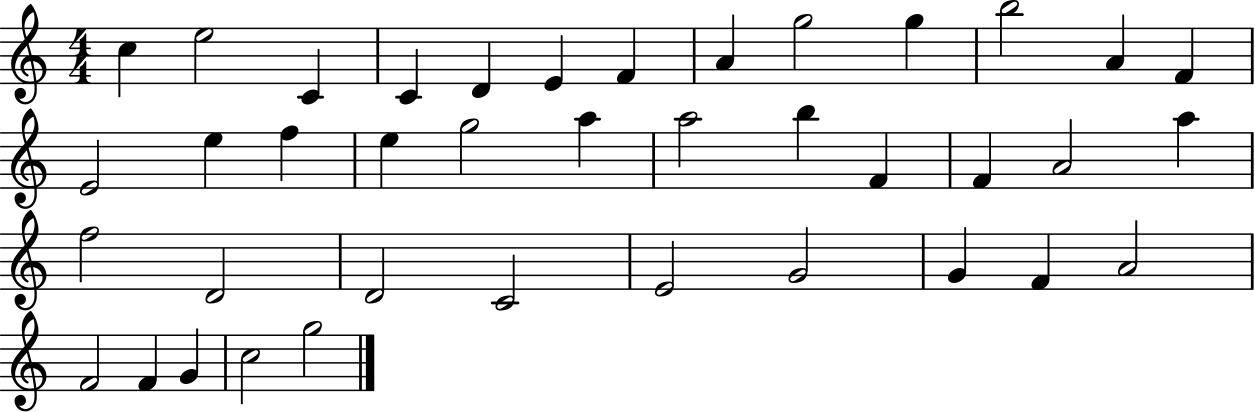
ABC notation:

X:1
T:
M:4/4
L:1/8
K:C
c2 e4 C2 | C2 D2 E2 F2 | A2 g4 g2 | b4 A2 F2 |
E4 e2 f2 | e2 g4 a2 | a4 b2 F2 | F2 A4 a2 |
f4 D4 | D4 C4 | E4 G4 | G2 F2 A4 |
F4 F2 G2 | c4 g4 |]